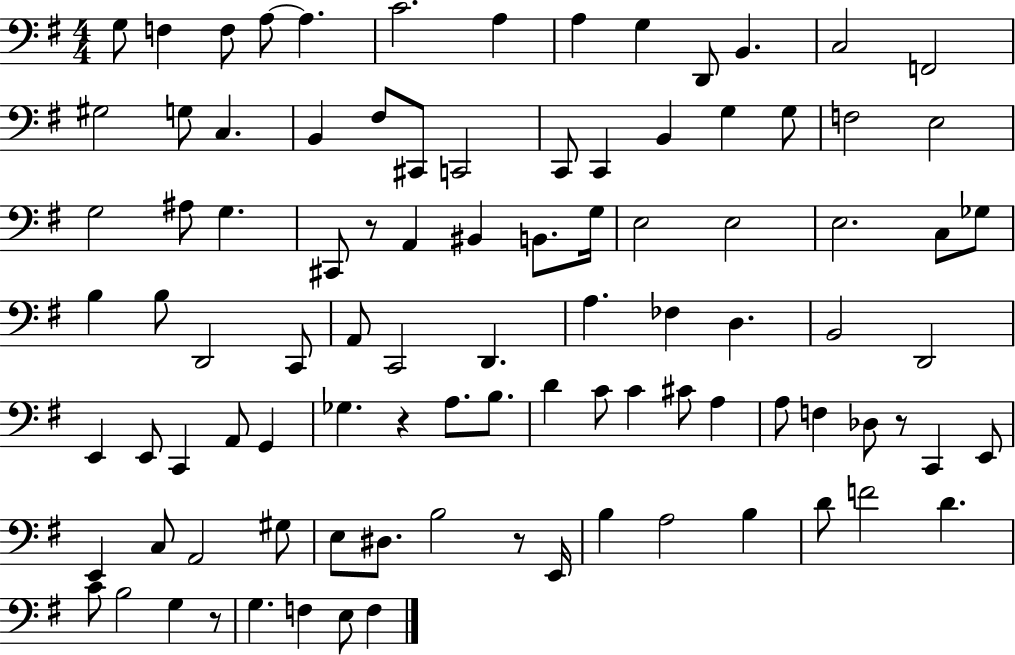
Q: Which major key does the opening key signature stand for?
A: G major